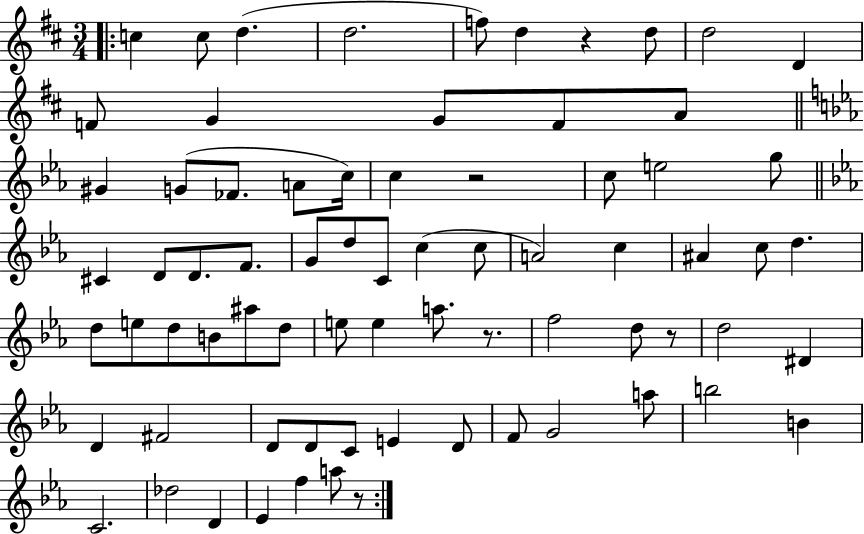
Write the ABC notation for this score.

X:1
T:
M:3/4
L:1/8
K:D
|: =c2 =c (d3 | d6 | =f) d2 z2 d | d4 D2 |
=F G2 G =F A ||
K:Eb
^G2 (=G _F3/2 =A c/2) | c2 z4 | c =e4 g ||
K:Eb
^C2 D D3/2 F3/2 | G d C (c2 c | =A4) c2 | ^A2 c d3 |
d =e d =B ^a d | =e =e2 =a3/2 z3/2 | f4 d z | d4 ^D2 |
D2 ^F4 | D D C =E2 D | F G4 =a | =b4 =B2 |
C6 | _d4 =D2 | E2 f2 =a z :|